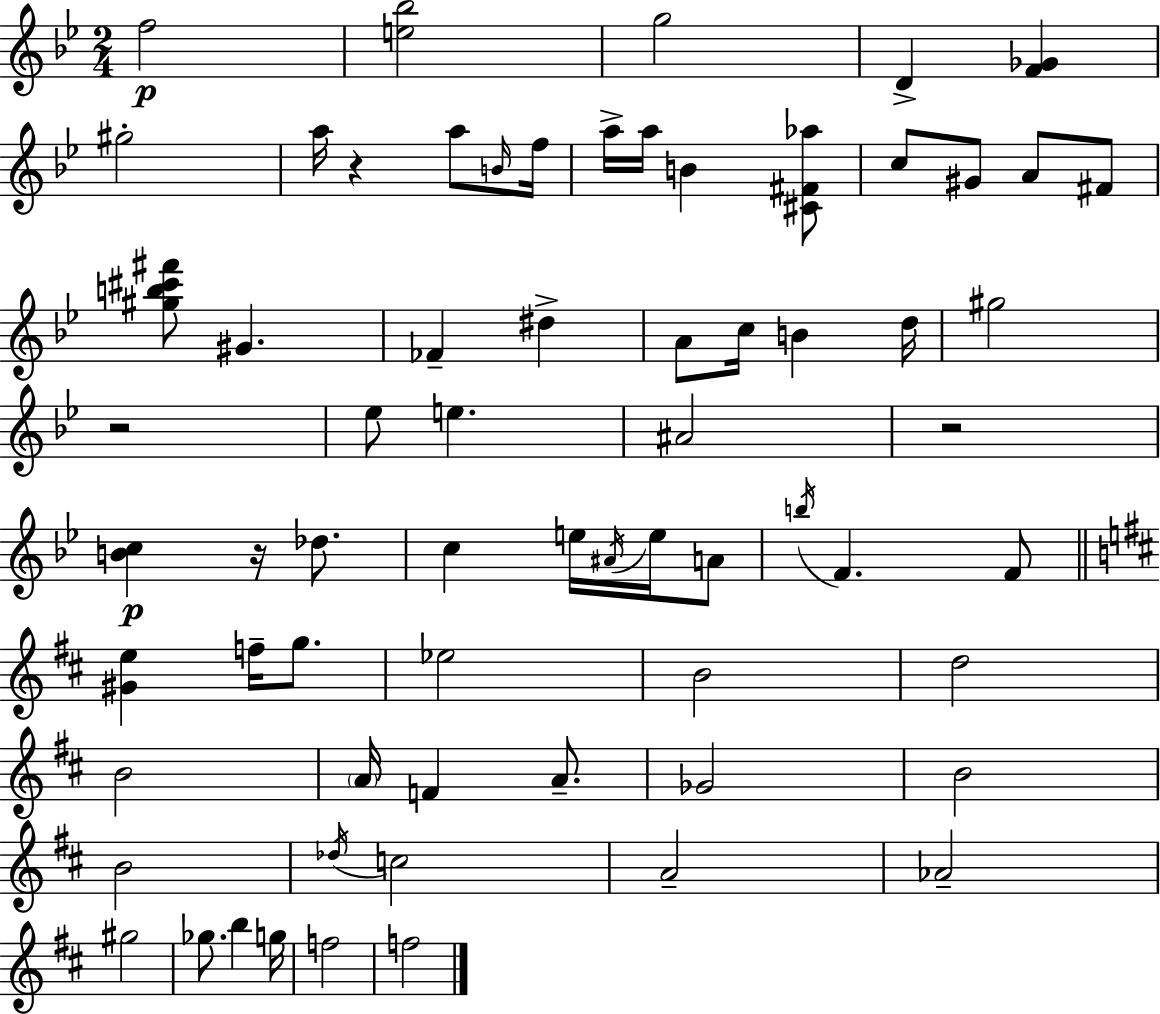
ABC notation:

X:1
T:
M:2/4
L:1/8
K:Gm
!p!f4 | [=eb]4 | g4 | !accent!D2 [F_G]2 |
.^g4 | a/2 z2 a {=B/2} f/2 | !accent!a/2 a/2 =B2 [^C^F_a] | c ^G A ^F |
[^g=b^c'^f'] ^G3 | !tenuto!_F2 !accent!^d2 | A c/2 =B2 d/2 | ^g4 |
z4 | e =e3 | ^A4 | z4 |
!p![=Bc]2 z/2 _d3/2 | c2 =e/2 {/^A/2} =e/2 =A | {/=b/2} F3 F ||
K:D
[^Ge]2 !tenuto!=f/2 =g3/2 | _e4 | B4 | d4 |
B4 | A/2 =F2 !tenuto!A3/2 | _G4 | B4 |
B4 | {/_d/2} =c4 | !tenuto!A4 | !tenuto!_A4 |
^g4 | _g3/2 b2 =g/2 | =f4 | =f4 |]